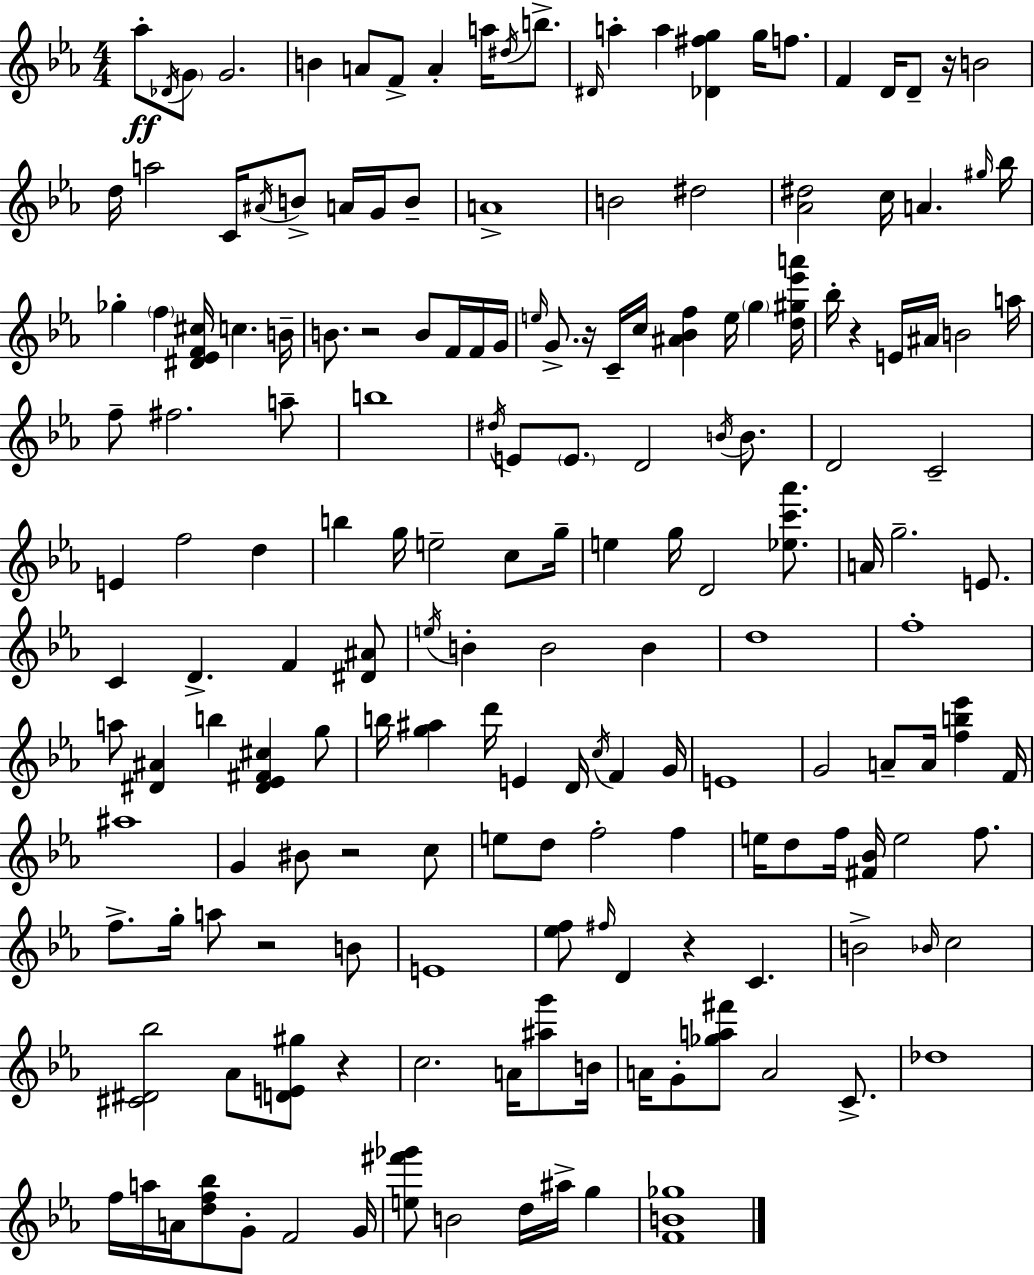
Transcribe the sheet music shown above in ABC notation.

X:1
T:
M:4/4
L:1/8
K:Eb
!ff!.a {/_D/2} G G6 | =B2 =A !accent!F .=A2 =a/2 {/^d/2} !accent!=b3/2 | {^D/2} .=a2 =a2 [_D^fg]2 g/2 =f3/2 | F2 D/2 !tenuto!D z/2 =B4 |
d/2 =a4 C/2 {/^A/2} !accent!=B =A/2 G/2 !tenuto!=B | !accent!=A8 | =B4 ^d4 | [A^d]4 c/2 =A3 {^g/2} b/2 |
._g2 f2 [^DEF^c]/2 =c3 !tenuto!=B/2 | =B3/2 z4 =B F/2 F/2 G/2 | {=e/2} !accent!G3/2 z/2 !tenuto!C/2 c/2 [^ABf]2 =e/2 g2 [d^g_e'=a']/2 | .b/2 z2 =E/2 ^A/2 =B4 =a/2 |
!tenuto!f ^f6 !tenuto!=a | =b8 | {/^d/2} =E =E3/2 =D4 {/=B/2} =B3/2 | D4 !tenuto!C4 |
=E2 f4 d2 | =b2 g/2 !tenuto!=e4 c !tenuto!g/2 | =e2 g/2 D4 [_ec'a']3/2 | =A/2 !tenuto!g6 =E3/2 |
C2 !accent!D3 F2 [^D^A] | {/=e/2} .=B2 =B4 =B2 | d8 | .f8 |
=a [^D^A]2 =b2 [^DE^F^c]2 g | =b/2 [g^a]2 d'/2 =E2 D/2 {/c/2} F2 G/2 | =E8 | G4 !tenuto!=A =A/2 [f=be']2 F/2 |
^a8 | G2 ^B z4 c | =e d .f4 f2 | =e/2 d f/2 [^FB]/2 =e4 =f3/2 |
!accent!f3/2 .g/2 =a z4 =B | =E8 | [ef] {^f/2} D2 z2 C3 | !accent!=B4 {_B/2} c4 |
[^C^Db]4 A [=D=E^g] z2 | c6 =A/2 [^ag'] =B/2 | =A/2 .G [_g=a^f'] =A4 !accent!C3/2 | _d8 |
f/2 =a/2 =A/2 [dfb] .G F4 G/2 | [=e^f'_g'] =B4 d/2 !accent!^a/2 =g2 | [F=B_g]8 |]